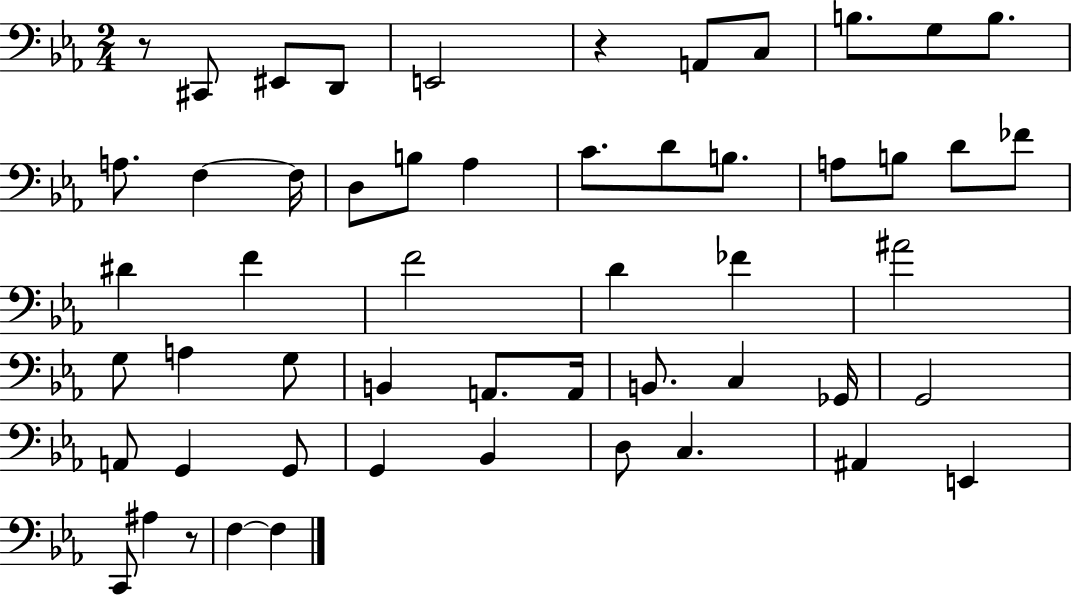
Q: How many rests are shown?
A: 3